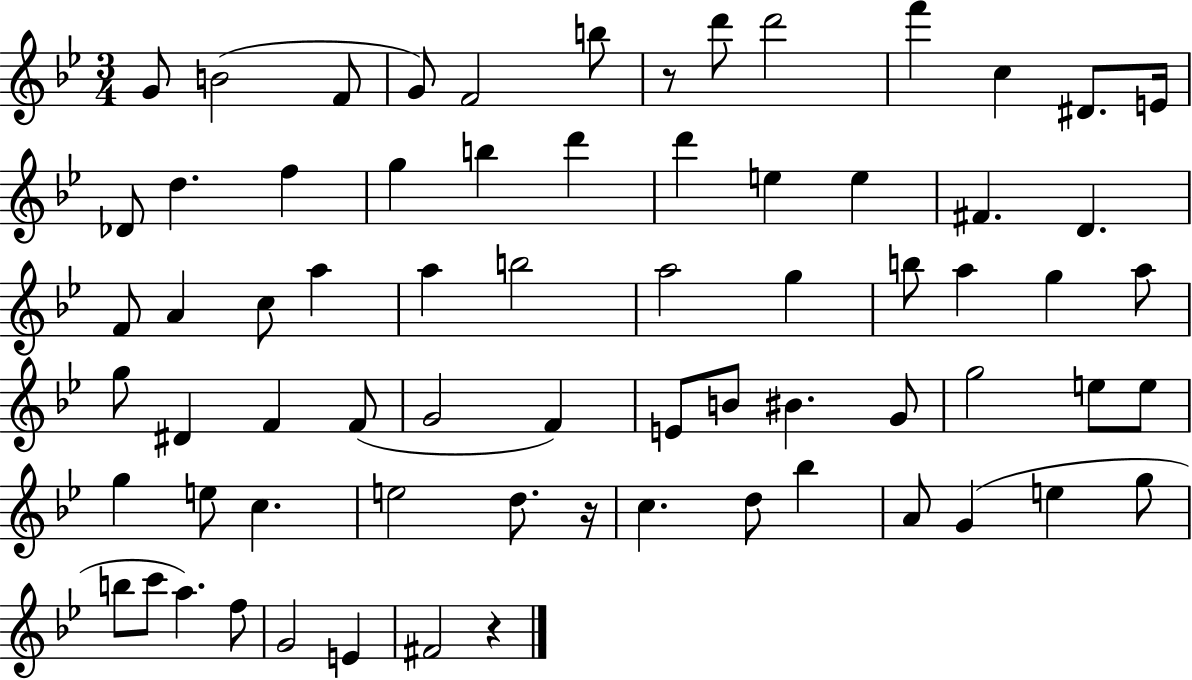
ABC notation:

X:1
T:
M:3/4
L:1/8
K:Bb
G (=B4 F | G) F4 =b | z d' d'4 | f'2 c2 ^D3/2 =E/2 |
_D =d3 f2 | g2 =b2 d'2 | d'2 =e2 =e2 | ^F3 D3 |
F A2 c a2 | a2 =b4 | a4 g2 | =b a2 g2 a |
g ^D2 F2 (F | G4 F2) | =E =B ^B3 G | g4 =e =e |
g2 =e c3 | =e4 d3/2 z/2 | c3 d b2 | A (G2 =e2 g |
=b c' a3) f | G4 =E2 | ^F4 z2 |]